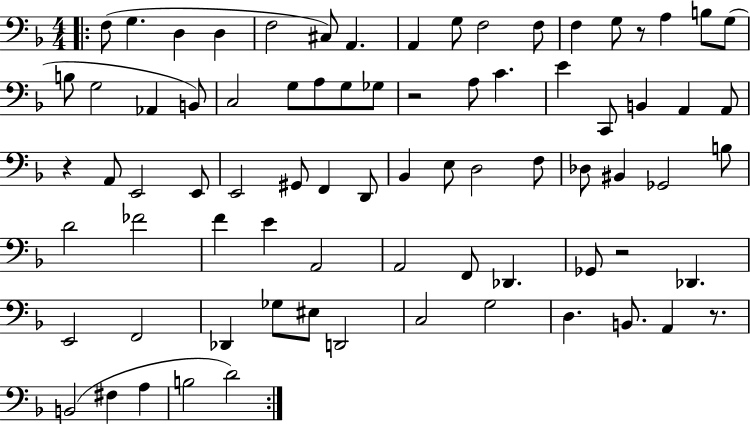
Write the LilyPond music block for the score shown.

{
  \clef bass
  \numericTimeSignature
  \time 4/4
  \key f \major
  \repeat volta 2 { \bar ".|:" f8( g4. d4 d4 | f2 cis8) a,4. | a,4 g8 f2 f8 | f4 g8 r8 a4 b8 g8( | \break b8 g2 aes,4 b,8) | c2 g8 a8 g8 ges8 | r2 a8 c'4. | e'4 c,8 b,4 a,4 a,8 | \break r4 a,8 e,2 e,8 | e,2 gis,8 f,4 d,8 | bes,4 e8 d2 f8 | des8 bis,4 ges,2 b8 | \break d'2 fes'2 | f'4 e'4 a,2 | a,2 f,8 des,4. | ges,8 r2 des,4. | \break e,2 f,2 | des,4 ges8 eis8 d,2 | c2 g2 | d4. b,8. a,4 r8. | \break b,2( fis4 a4 | b2 d'2) | }
}